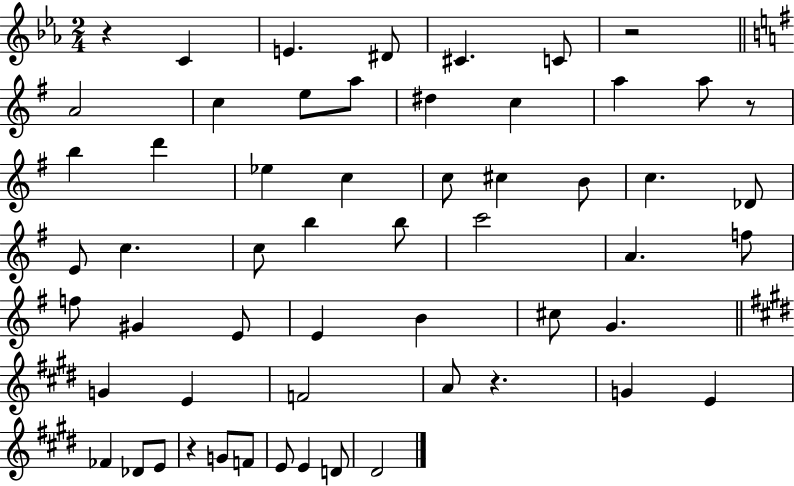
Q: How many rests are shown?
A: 5